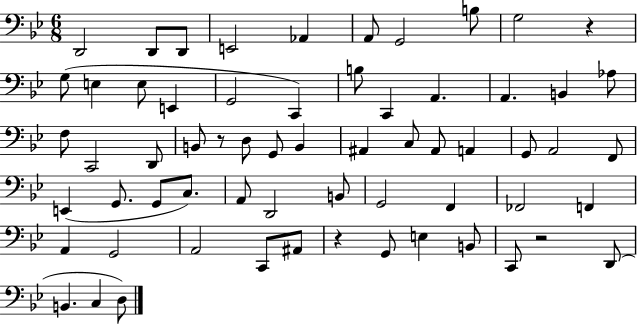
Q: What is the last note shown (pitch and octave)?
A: D3